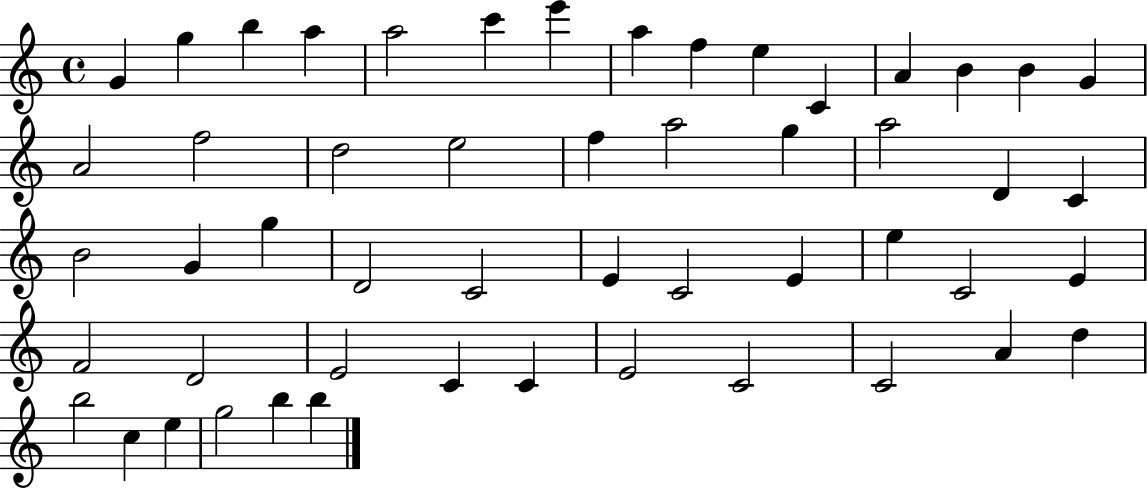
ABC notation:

X:1
T:
M:C
L:1/8
K:C
G2 g2 b2 a2 | a4 c'2 e'2 | a2 f2 e2 C2 | A2 B2 B2 G2 |
A4 f4 | d4 e4 | f2 a4 g2 | a4 D2 C2 |
B4 G2 g2 | D4 C4 | E2 C4 E2 | e2 C4 E2 |
F4 D4 | E4 C2 C2 | E4 C4 | C4 A2 d2 |
b4 c2 e2 | g4 b2 b2 |]